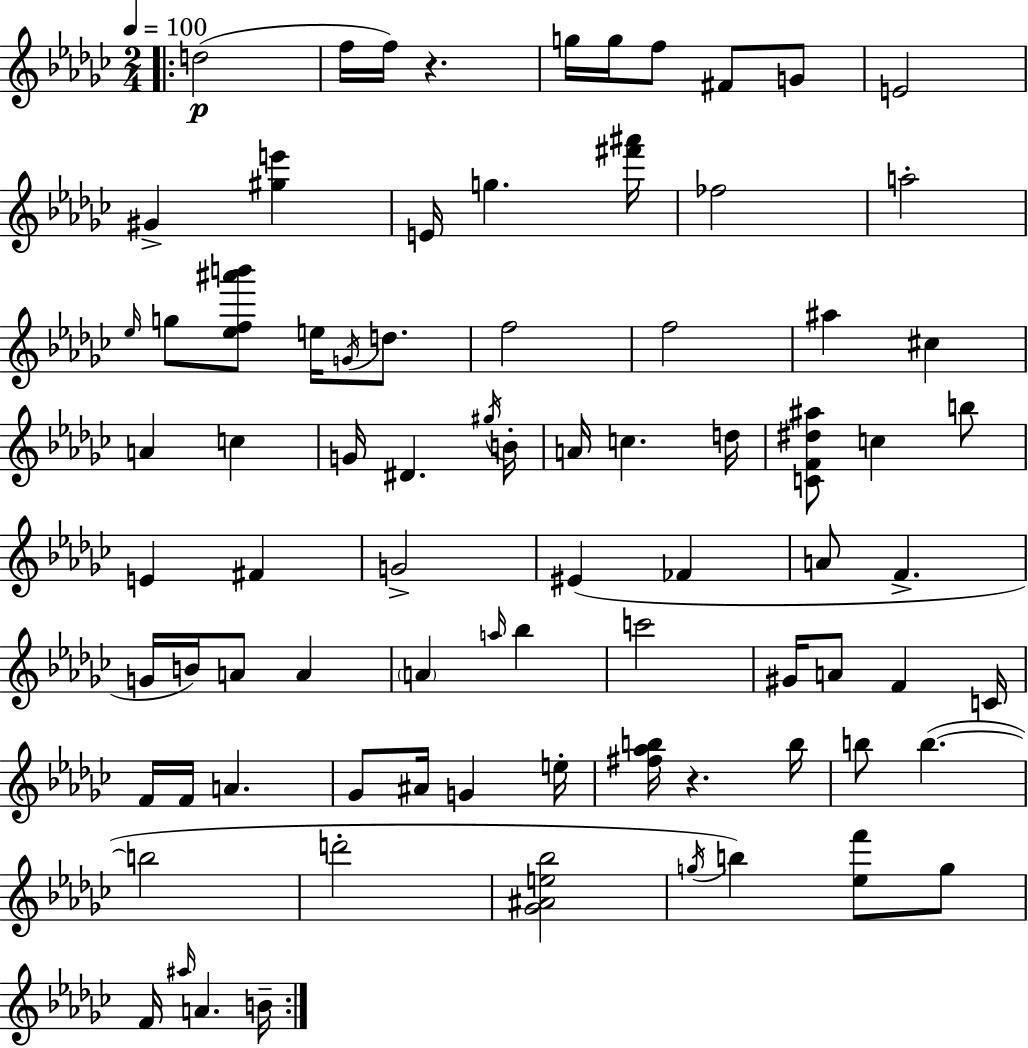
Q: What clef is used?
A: treble